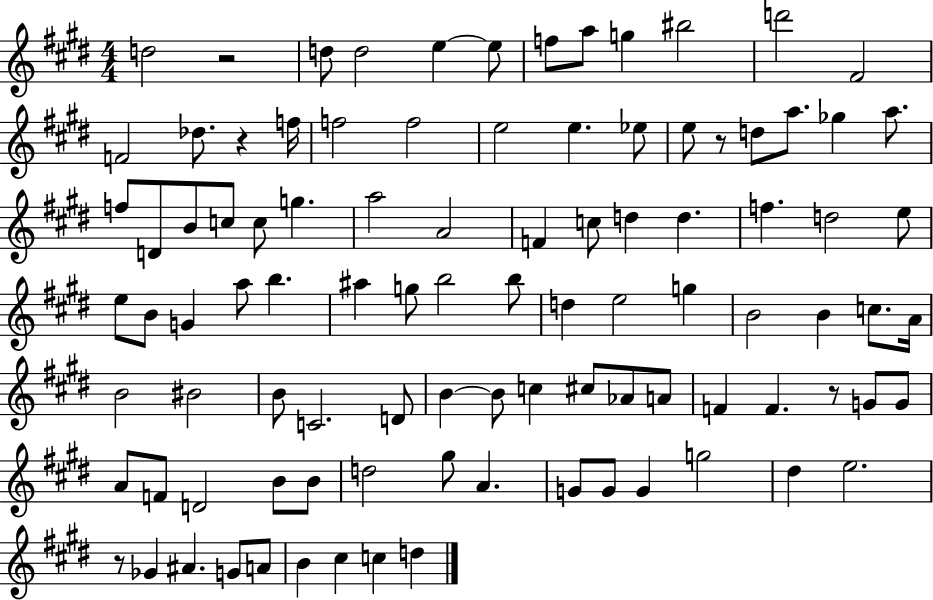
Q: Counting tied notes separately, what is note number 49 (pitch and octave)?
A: D5